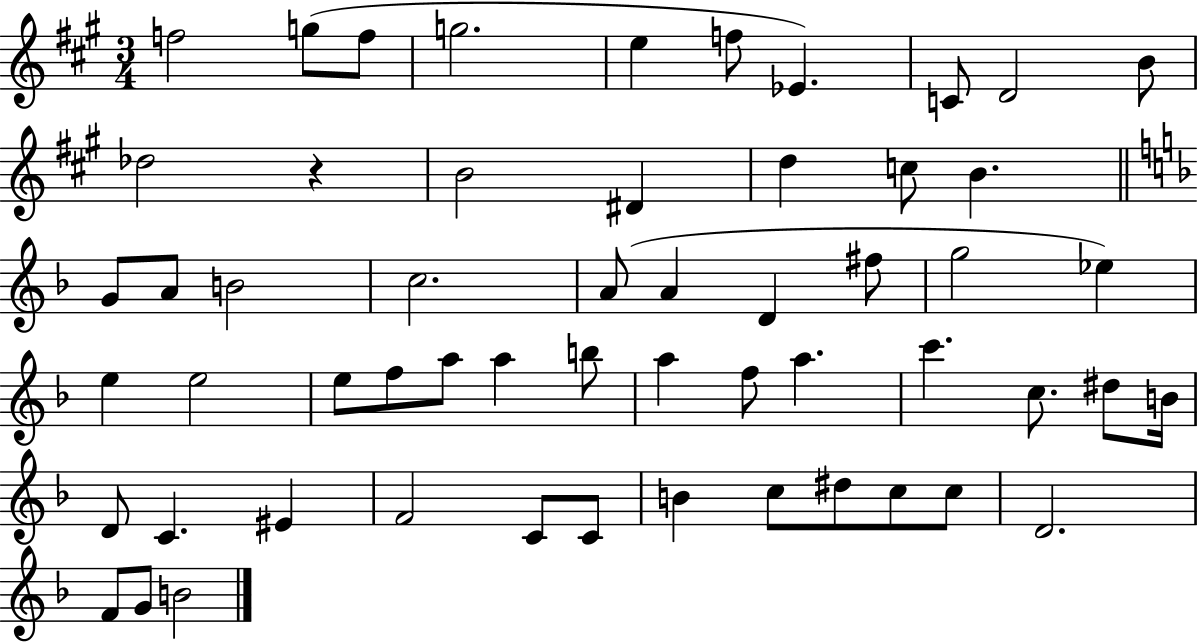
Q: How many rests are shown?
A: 1